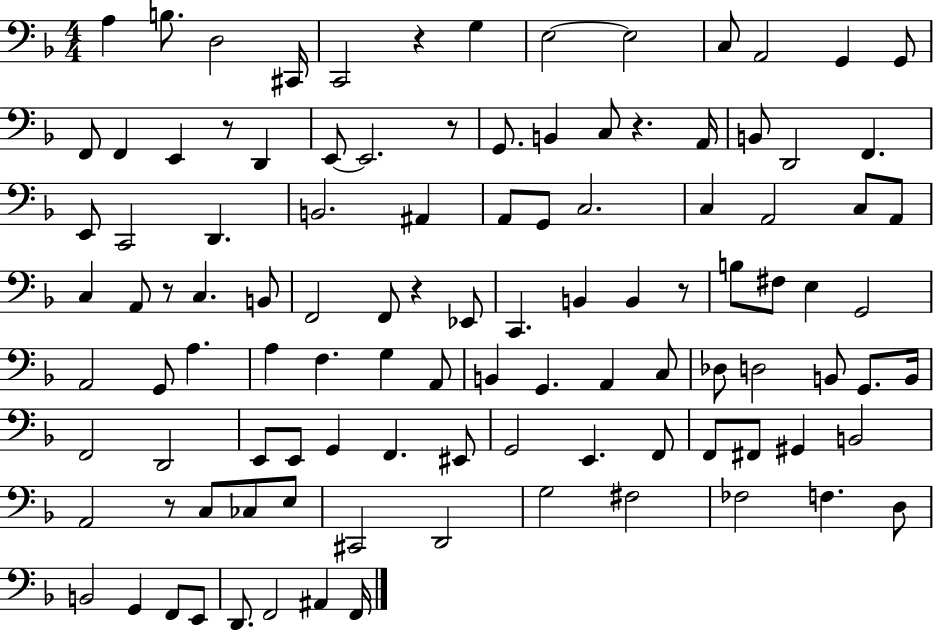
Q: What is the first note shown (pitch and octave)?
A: A3